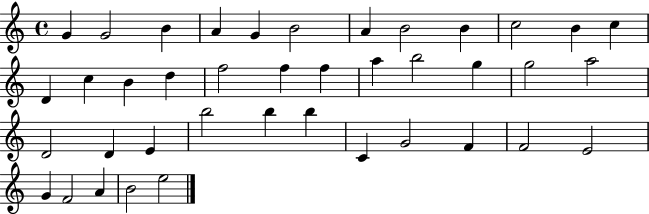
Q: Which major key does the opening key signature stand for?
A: C major